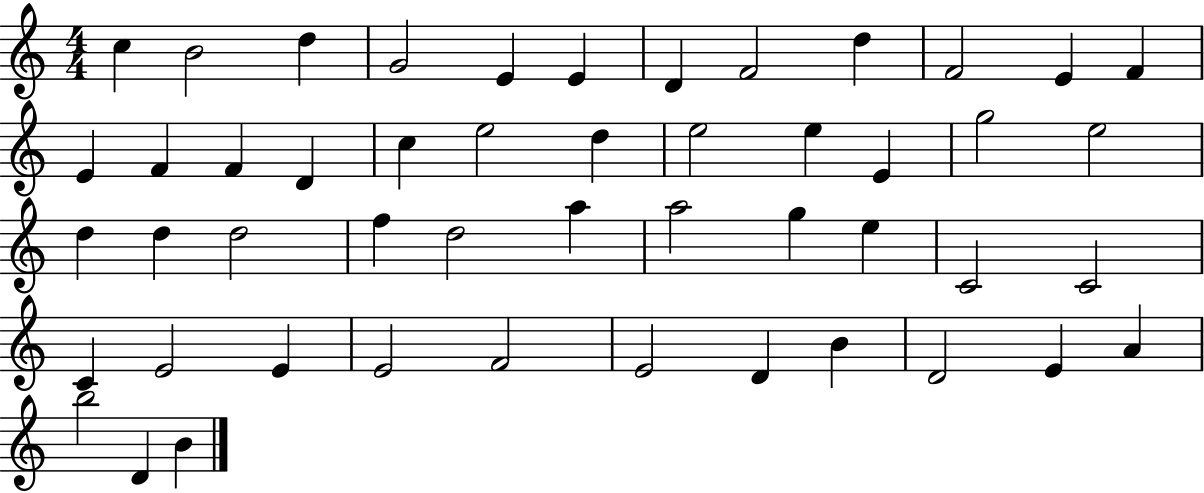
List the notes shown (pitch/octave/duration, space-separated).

C5/q B4/h D5/q G4/h E4/q E4/q D4/q F4/h D5/q F4/h E4/q F4/q E4/q F4/q F4/q D4/q C5/q E5/h D5/q E5/h E5/q E4/q G5/h E5/h D5/q D5/q D5/h F5/q D5/h A5/q A5/h G5/q E5/q C4/h C4/h C4/q E4/h E4/q E4/h F4/h E4/h D4/q B4/q D4/h E4/q A4/q B5/h D4/q B4/q